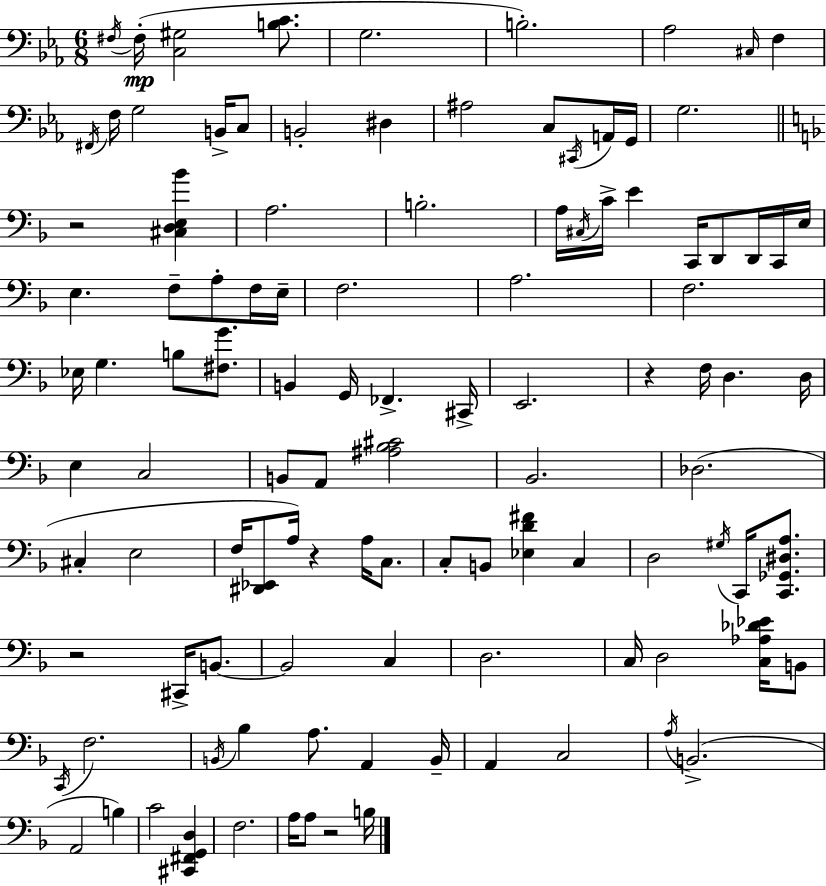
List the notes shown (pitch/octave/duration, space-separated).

{F#3/s} F#3/s [C3,G#3]/h [B3,C4]/e. G3/h. B3/h. Ab3/h {C#3/s} F3/q {F#2/s} F3/s G3/h B2/s C3/e B2/h D#3/q A#3/h C3/e {C#2/s} A2/s G2/s G3/h. R/h [C#3,D3,E3,Bb4]/q A3/h. B3/h. A3/s {C#3/s} C4/s E4/q C2/s D2/e D2/s C2/s E3/s E3/q. F3/e A3/e F3/s E3/s F3/h. A3/h. F3/h. Eb3/s G3/q. B3/e [F#3,G4]/e. B2/q G2/s Fb2/q. C#2/s E2/h. R/q F3/s D3/q. D3/s E3/q C3/h B2/e A2/e [A#3,Bb3,C#4]/h Bb2/h. Db3/h. C#3/q E3/h F3/s [D#2,Eb2]/e A3/s R/q A3/s C3/e. C3/e B2/e [Eb3,D4,F#4]/q C3/q D3/h {G#3/s} C2/s [C2,Gb2,D#3,A3]/e. R/h C#2/s B2/e. B2/h C3/q D3/h. C3/s D3/h [C3,Ab3,Db4,Eb4]/s B2/e {C2/s} F3/h. {B2/s} Bb3/q A3/e. A2/q B2/s A2/q C3/h {A3/s} B2/h. A2/h B3/q C4/h [C#2,F#2,G2,D3]/q F3/h. A3/s A3/e R/h B3/s